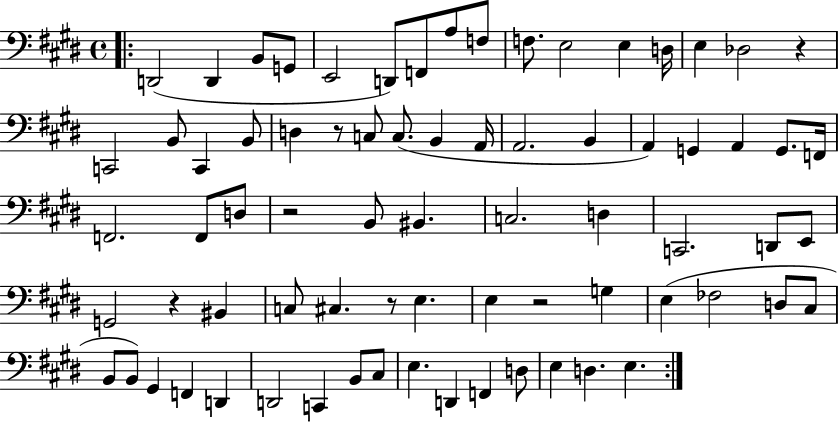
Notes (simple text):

D2/h D2/q B2/e G2/e E2/h D2/e F2/e A3/e F3/e F3/e. E3/h E3/q D3/s E3/q Db3/h R/q C2/h B2/e C2/q B2/e D3/q R/e C3/e C3/e. B2/q A2/s A2/h. B2/q A2/q G2/q A2/q G2/e. F2/s F2/h. F2/e D3/e R/h B2/e B#2/q. C3/h. D3/q C2/h. D2/e E2/e G2/h R/q B#2/q C3/e C#3/q. R/e E3/q. E3/q R/h G3/q E3/q Fb3/h D3/e C#3/e B2/e B2/e G#2/q F2/q D2/q D2/h C2/q B2/e C#3/e E3/q. D2/q F2/q D3/e E3/q D3/q. E3/q.